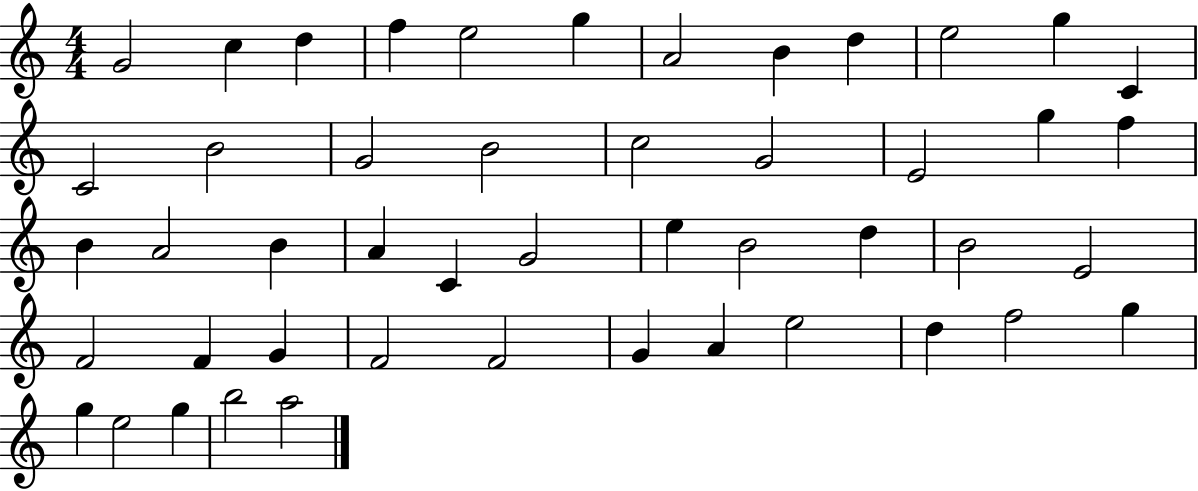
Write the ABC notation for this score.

X:1
T:
M:4/4
L:1/8
K:C
G4 c2 d2 | f2 e4 g2 | A4 B2 d2 | e4 g2 C2 |
C4 B4 | G4 B4 | c4 G4 | E4 g2 f2 |
B2 A4 B2 | A2 C2 G4 | e2 B4 d2 | B4 E4 |
F4 F2 G2 | F4 F4 | G2 A2 e4 | d2 f4 g2 |
g2 e4 g2 | b4 a4 |]